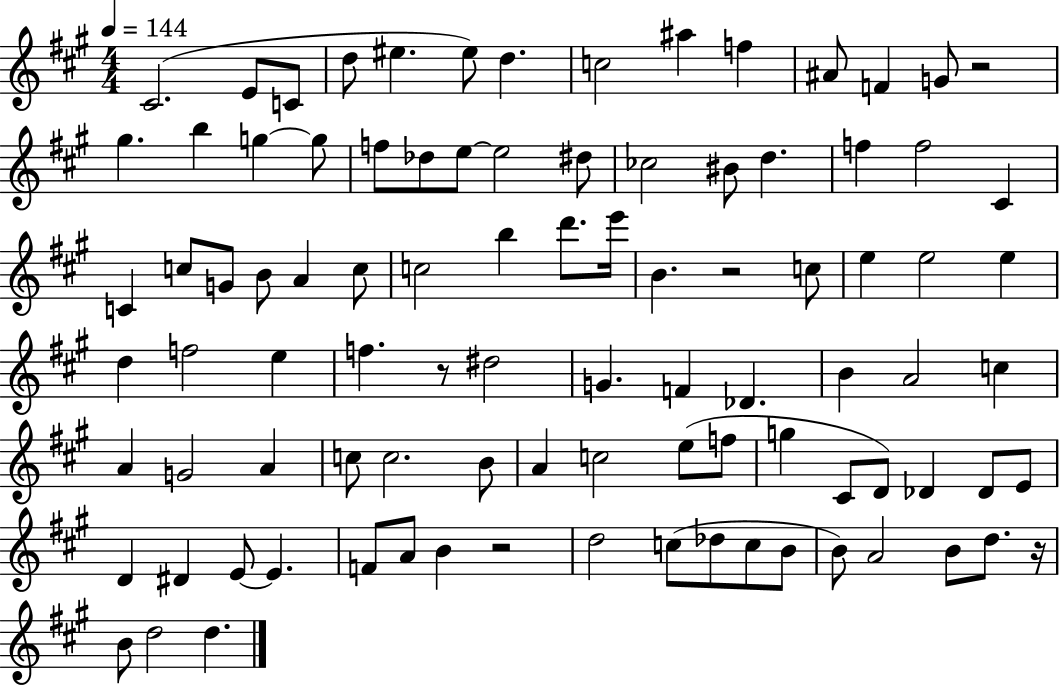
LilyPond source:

{
  \clef treble
  \numericTimeSignature
  \time 4/4
  \key a \major
  \tempo 4 = 144
  cis'2.( e'8 c'8 | d''8 eis''4. eis''8) d''4. | c''2 ais''4 f''4 | ais'8 f'4 g'8 r2 | \break gis''4. b''4 g''4~ g''8 | f''8 des''8 e''8~ e''2 dis''8 | ces''2 bis'8 d''4. | f''4 f''2 cis'4 | \break c'4 c''8 g'8 b'8 a'4 c''8 | c''2 b''4 d'''8. e'''16 | b'4. r2 c''8 | e''4 e''2 e''4 | \break d''4 f''2 e''4 | f''4. r8 dis''2 | g'4. f'4 des'4. | b'4 a'2 c''4 | \break a'4 g'2 a'4 | c''8 c''2. b'8 | a'4 c''2 e''8( f''8 | g''4 cis'8 d'8) des'4 des'8 e'8 | \break d'4 dis'4 e'8~ e'4. | f'8 a'8 b'4 r2 | d''2 c''8( des''8 c''8 b'8 | b'8) a'2 b'8 d''8. r16 | \break b'8 d''2 d''4. | \bar "|."
}